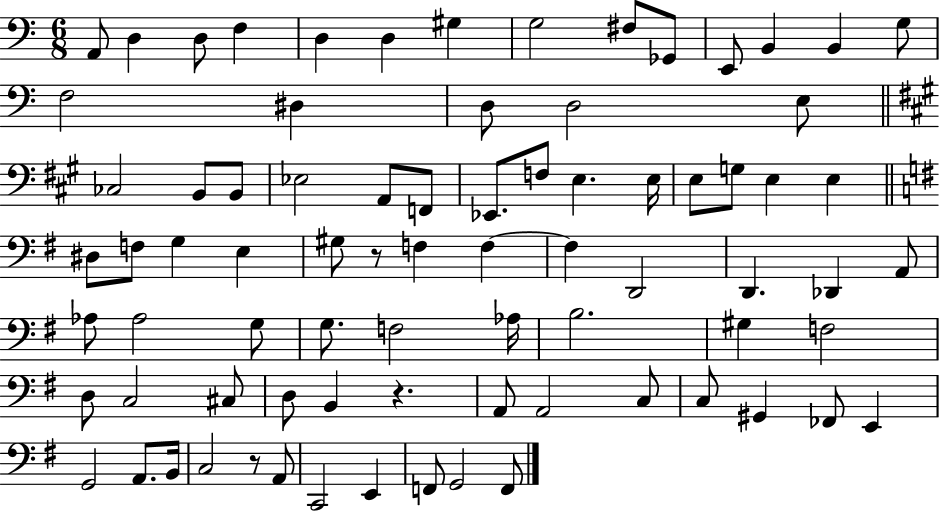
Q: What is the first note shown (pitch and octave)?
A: A2